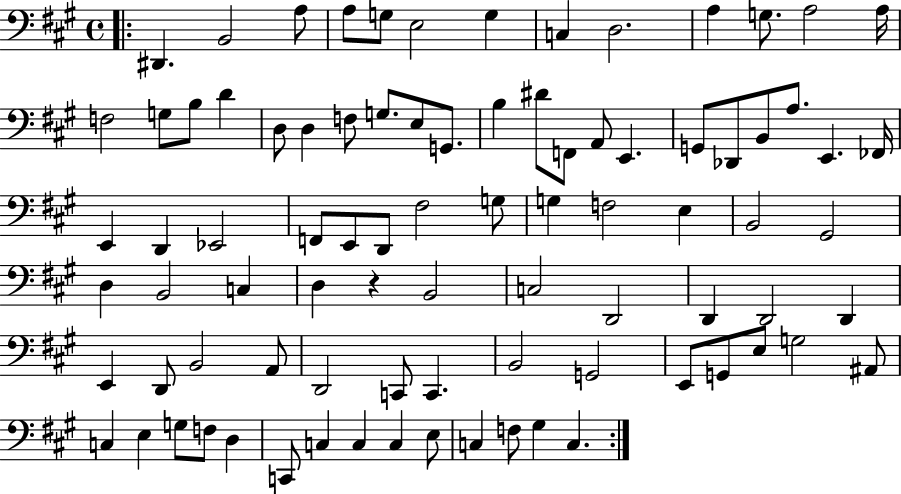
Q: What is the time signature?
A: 4/4